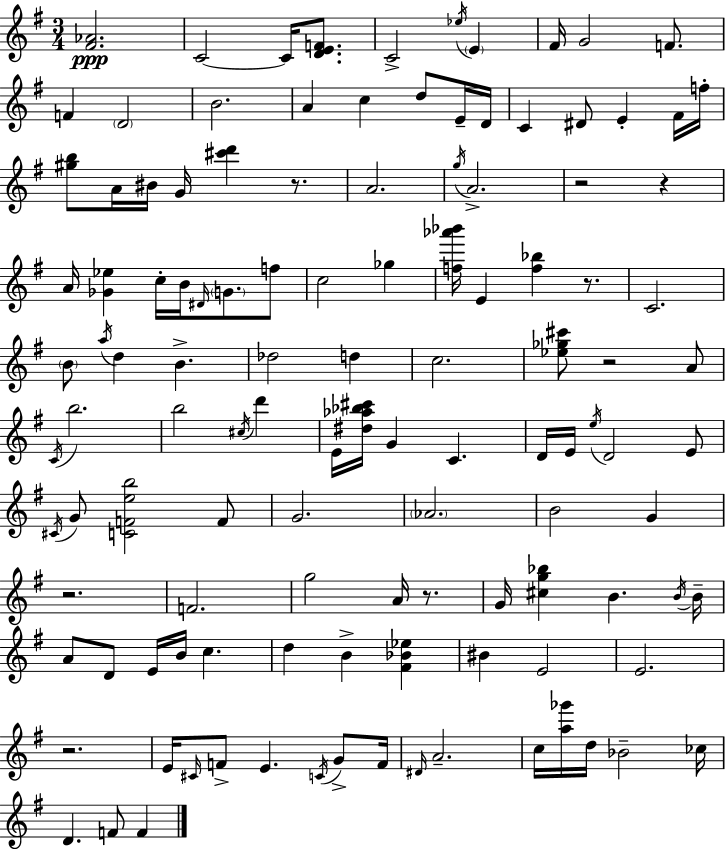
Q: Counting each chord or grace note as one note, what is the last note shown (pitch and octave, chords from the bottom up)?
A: F4